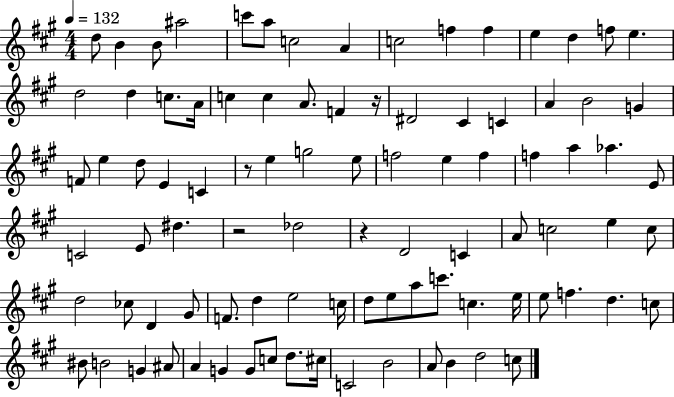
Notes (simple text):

D5/e B4/q B4/e A#5/h C6/e A5/e C5/h A4/q C5/h F5/q F5/q E5/q D5/q F5/e E5/q. D5/h D5/q C5/e. A4/s C5/q C5/q A4/e. F4/q R/s D#4/h C#4/q C4/q A4/q B4/h G4/q F4/e E5/q D5/e E4/q C4/q R/e E5/q G5/h E5/e F5/h E5/q F5/q F5/q A5/q Ab5/q. E4/e C4/h E4/e D#5/q. R/h Db5/h R/q D4/h C4/q A4/e C5/h E5/q C5/e D5/h Cb5/e D4/q G#4/e F4/e. D5/q E5/h C5/s D5/e E5/e A5/e C6/e. C5/q. E5/s E5/e F5/q. D5/q. C5/e B#4/e B4/h G4/q A#4/e A4/q G4/q G4/e C5/e D5/e. C#5/s C4/h B4/h A4/e B4/q D5/h C5/e